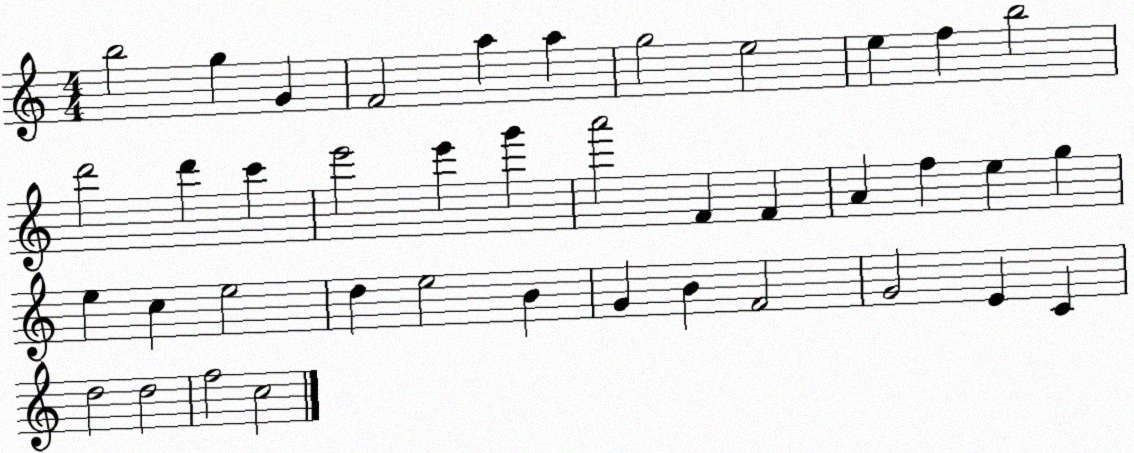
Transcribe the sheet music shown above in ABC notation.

X:1
T:
M:4/4
L:1/8
K:C
b4 g2 G2 | F4 a2 a2 | g4 e4 | e2 f2 b4 |
d'4 d'2 c'2 | e'4 e'2 g'2 | a'4 F2 F2 | A2 f2 e2 g2 |
e2 c2 e4 | d2 e4 B2 | G2 B2 F4 | G4 E2 C2 |
d4 d4 | f4 c4 |]